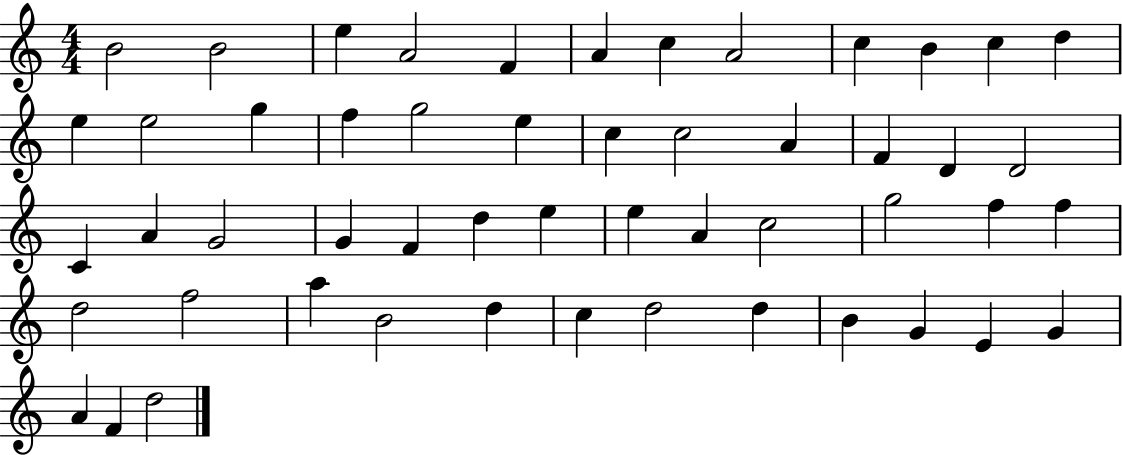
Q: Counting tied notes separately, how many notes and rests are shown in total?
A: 52